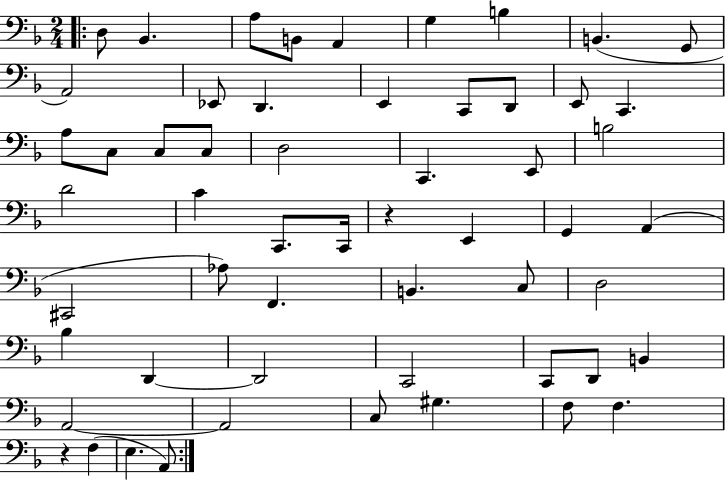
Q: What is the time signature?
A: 2/4